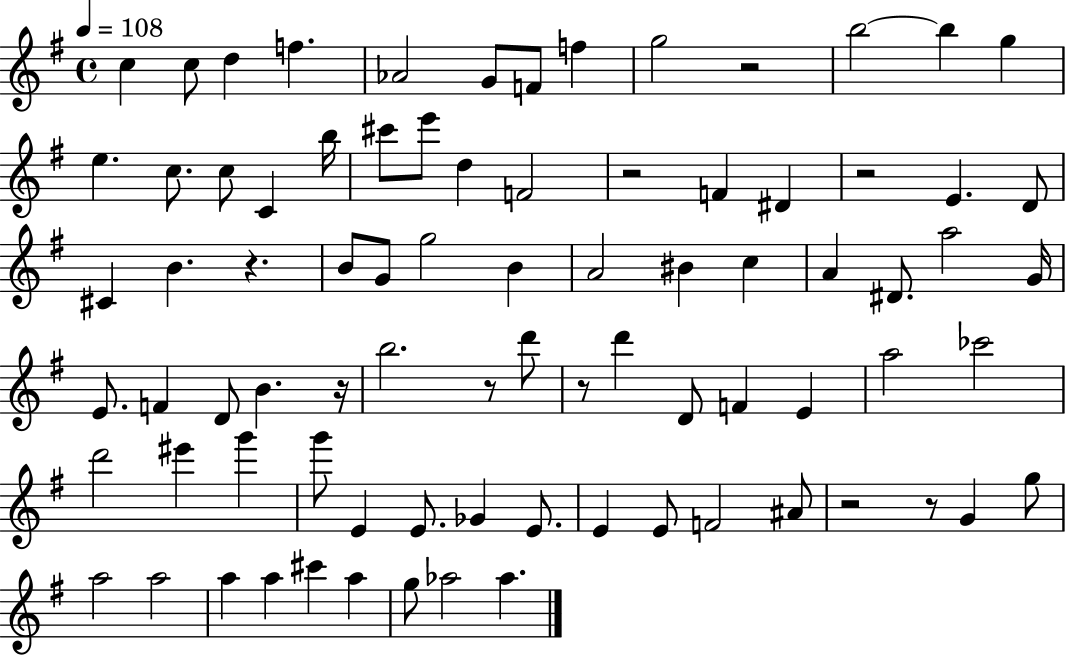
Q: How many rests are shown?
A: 9